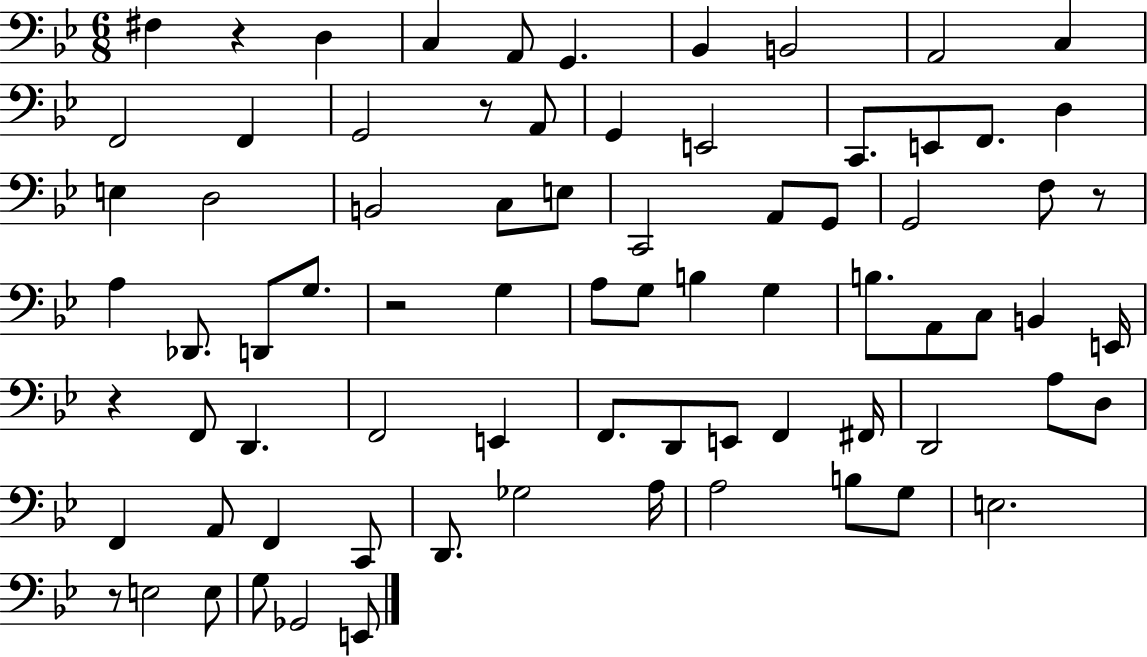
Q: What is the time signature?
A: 6/8